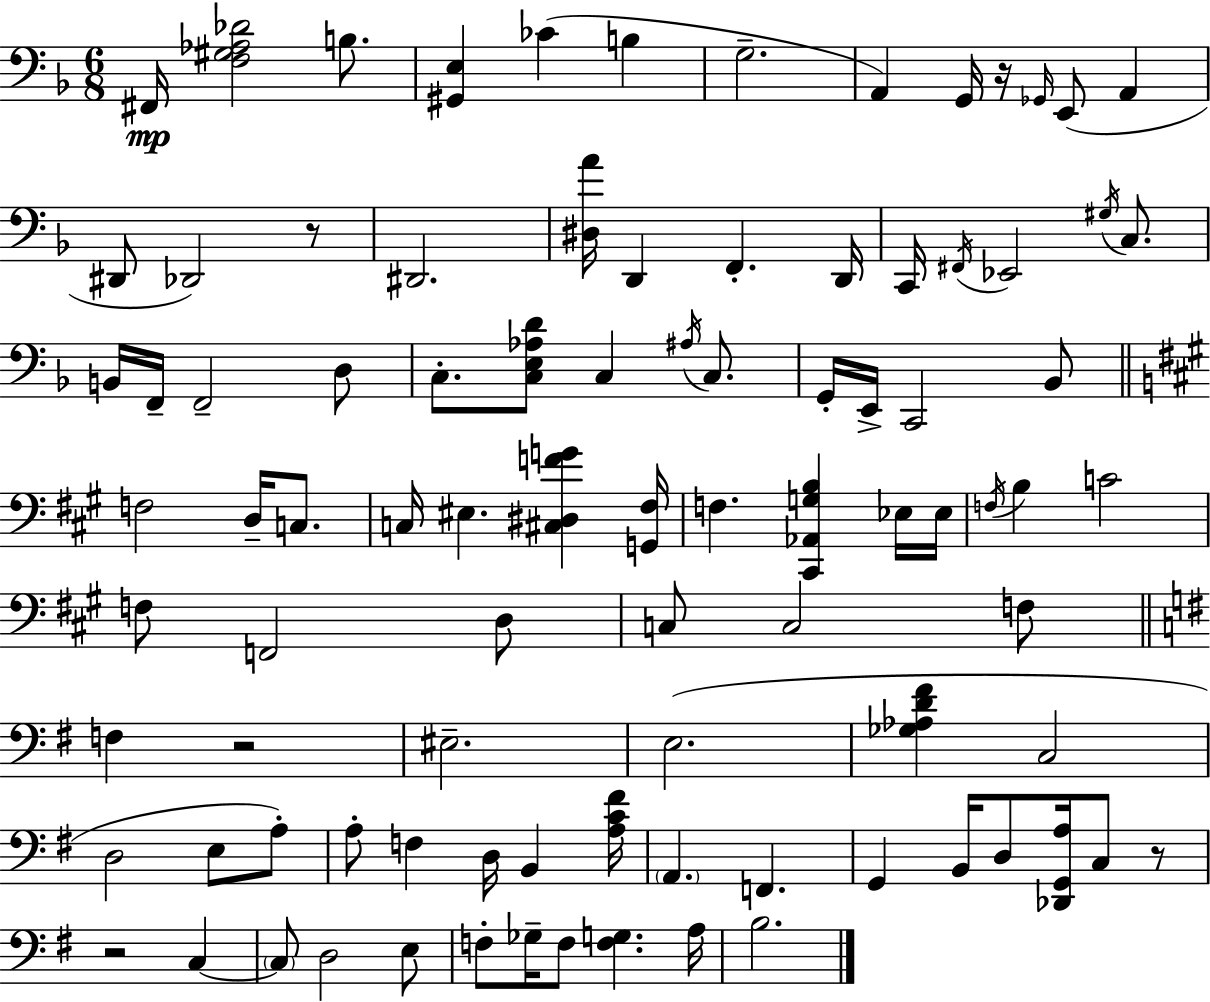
F#2/s [F3,G#3,Ab3,Db4]/h B3/e. [G#2,E3]/q Cb4/q B3/q G3/h. A2/q G2/s R/s {Gb2/s} E2/e A2/q D#2/e Db2/h R/e D#2/h. [D#3,A4]/s D2/q F2/q. D2/s C2/s {F#2/s} Eb2/h {G#3/s} C3/e. B2/s F2/s F2/h D3/e C3/e. [C3,E3,Ab3,D4]/e C3/q {A#3/s} C3/e. G2/s E2/s C2/h Bb2/e F3/h D3/s C3/e. C3/s E#3/q. [C#3,D#3,F4,G4]/q [G2,F#3]/s F3/q. [C#2,Ab2,G3,B3]/q Eb3/s Eb3/s {F3/s} B3/q C4/h F3/e F2/h D3/e C3/e C3/h F3/e F3/q R/h E#3/h. E3/h. [Gb3,Ab3,D4,F#4]/q C3/h D3/h E3/e A3/e A3/e F3/q D3/s B2/q [A3,C4,F#4]/s A2/q. F2/q. G2/q B2/s D3/e [Db2,G2,A3]/s C3/e R/e R/h C3/q C3/e D3/h E3/e F3/e Gb3/s F3/e [F3,G3]/q. A3/s B3/h.